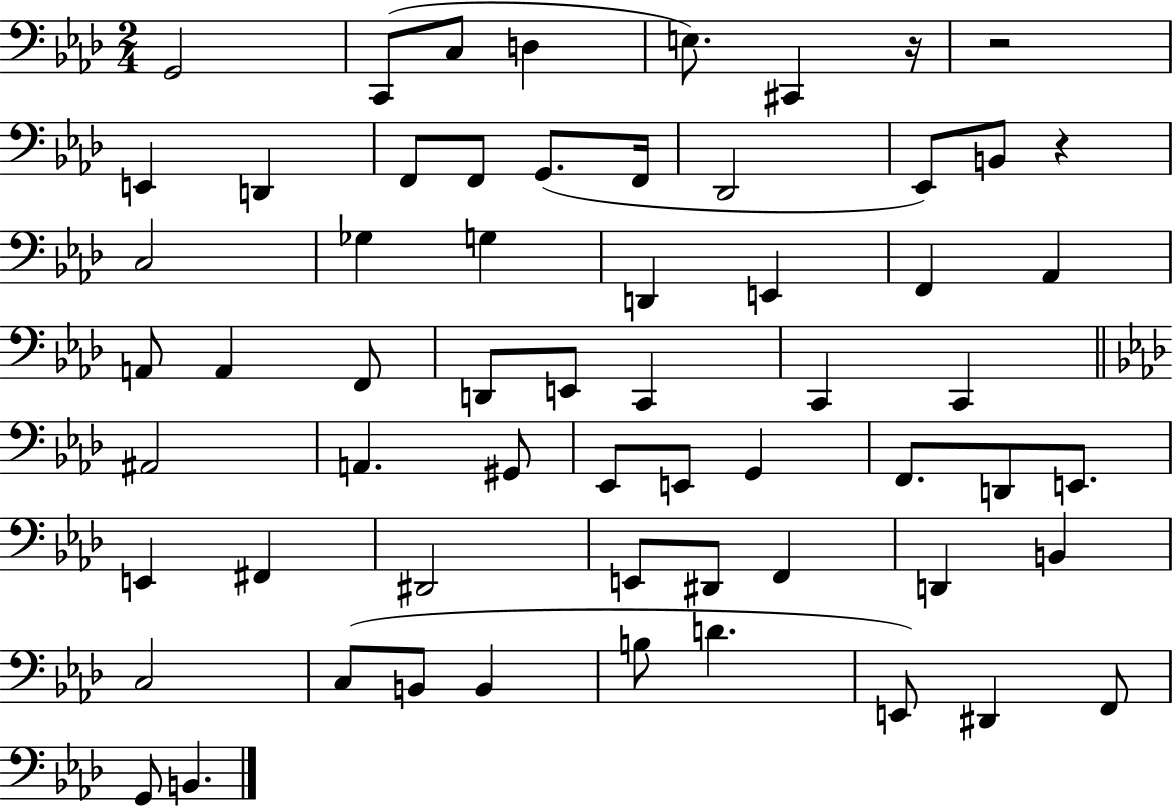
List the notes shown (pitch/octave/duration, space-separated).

G2/h C2/e C3/e D3/q E3/e. C#2/q R/s R/h E2/q D2/q F2/e F2/e G2/e. F2/s Db2/h Eb2/e B2/e R/q C3/h Gb3/q G3/q D2/q E2/q F2/q Ab2/q A2/e A2/q F2/e D2/e E2/e C2/q C2/q C2/q A#2/h A2/q. G#2/e Eb2/e E2/e G2/q F2/e. D2/e E2/e. E2/q F#2/q D#2/h E2/e D#2/e F2/q D2/q B2/q C3/h C3/e B2/e B2/q B3/e D4/q. E2/e D#2/q F2/e G2/e B2/q.